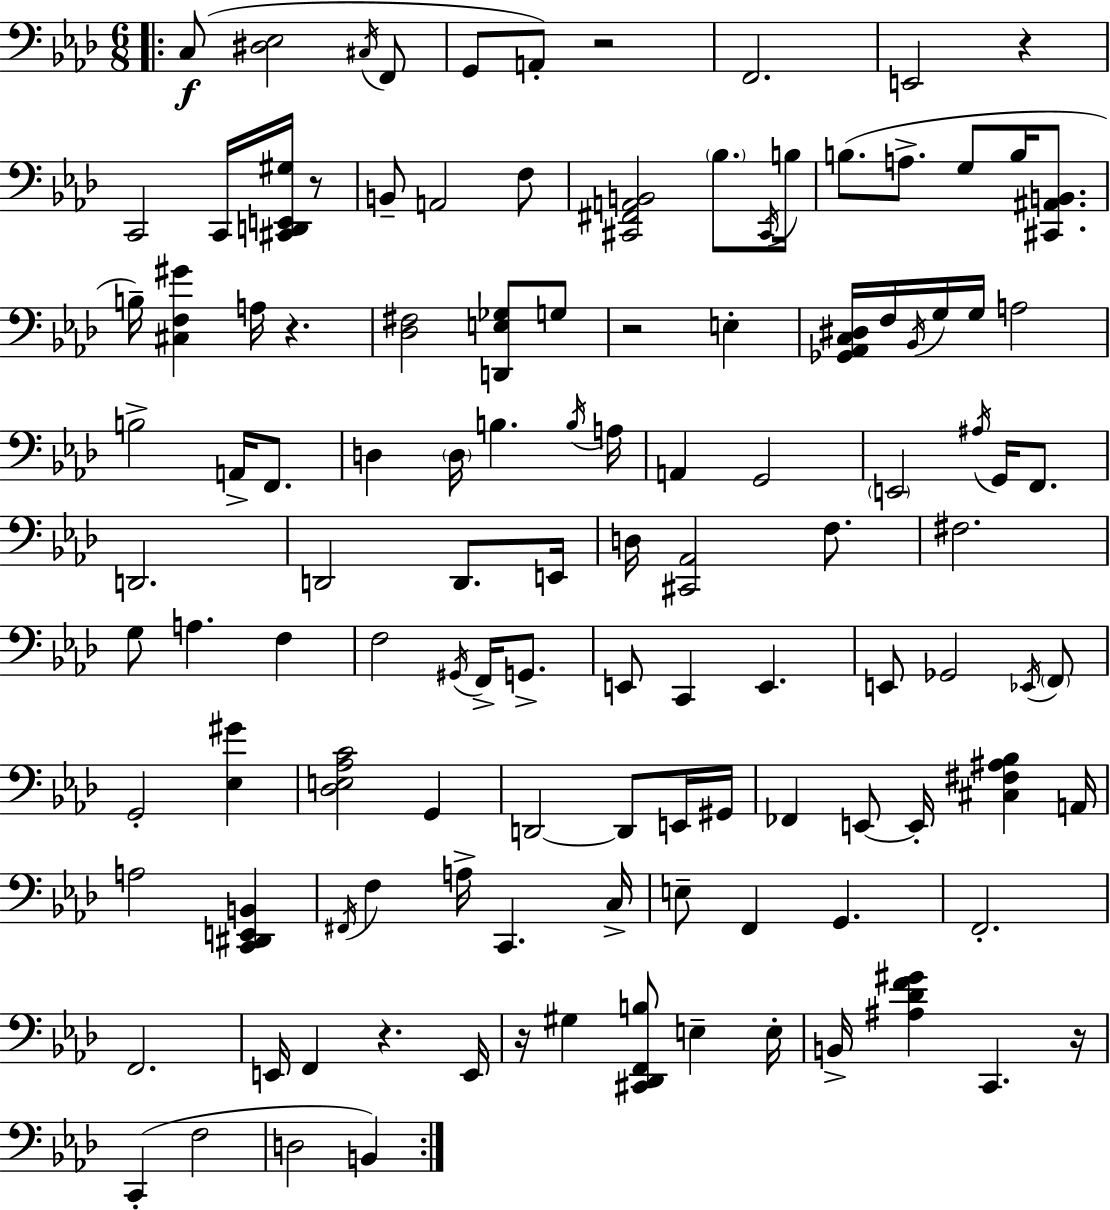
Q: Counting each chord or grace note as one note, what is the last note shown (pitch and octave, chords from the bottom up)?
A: B2